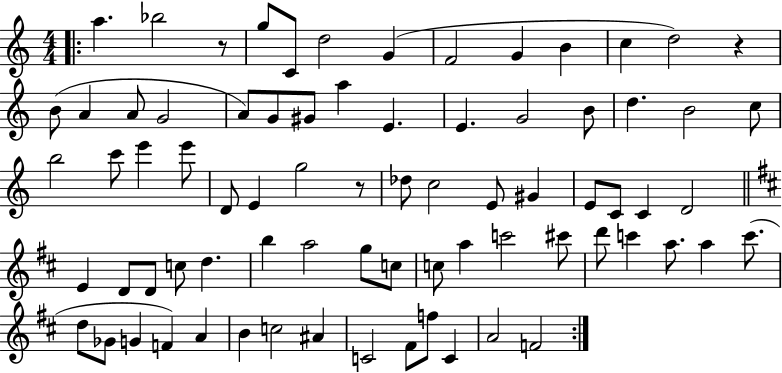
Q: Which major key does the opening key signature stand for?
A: C major